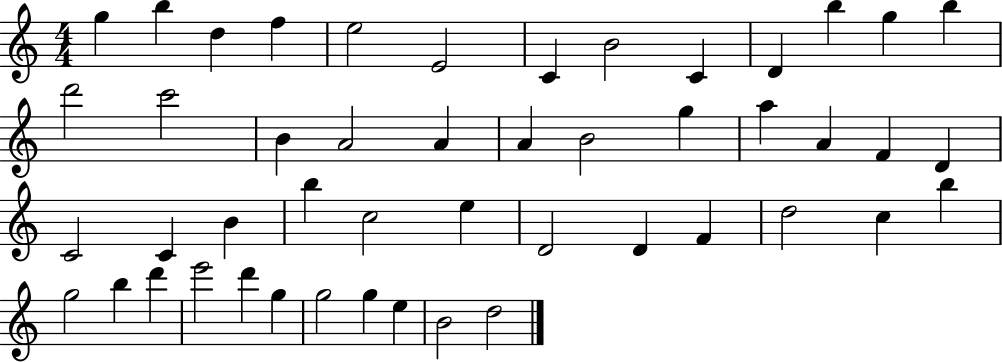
G5/q B5/q D5/q F5/q E5/h E4/h C4/q B4/h C4/q D4/q B5/q G5/q B5/q D6/h C6/h B4/q A4/h A4/q A4/q B4/h G5/q A5/q A4/q F4/q D4/q C4/h C4/q B4/q B5/q C5/h E5/q D4/h D4/q F4/q D5/h C5/q B5/q G5/h B5/q D6/q E6/h D6/q G5/q G5/h G5/q E5/q B4/h D5/h